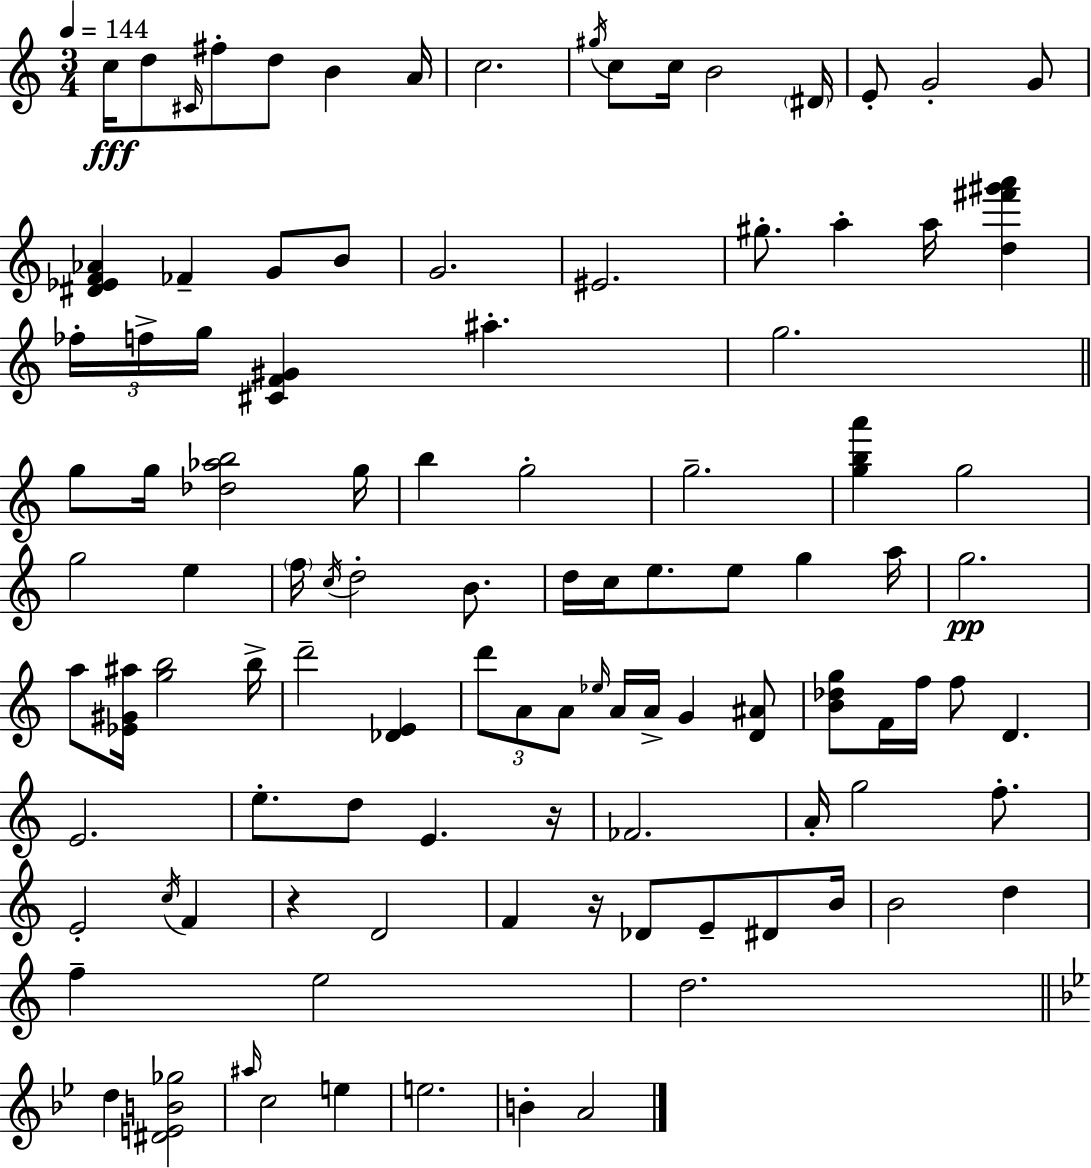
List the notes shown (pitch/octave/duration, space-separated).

C5/s D5/e {C#4/s} F#5/e D5/e B4/q A4/s C5/h. {G#5/s} C5/e C5/s B4/h D#4/s E4/e G4/h G4/e [D#4,Eb4,F4,Ab4]/q Fb4/q G4/e B4/e G4/h. E#4/h. G#5/e. A5/q A5/s [D5,F#6,G#6,A6]/q 3(Fb5/s F5/s G5/s) [C#4,F4,G#4]/q A#5/q. G5/h. G5/e G5/s [Db5,Ab5,B5]/h G5/s B5/q G5/h G5/h. [G5,B5,A6]/q G5/h G5/h E5/q F5/s {C5/s} D5/h B4/e. D5/s C5/s E5/e. E5/e G5/q A5/s G5/h. A5/e [Eb4,G#4,A#5]/s [G5,B5]/h B5/s D6/h [Db4,E4]/q 3(D6/e A4/e A4/e) {Eb5/s} A4/s A4/s G4/q [D4,A#4]/e [B4,Db5,G5]/e F4/s F5/s F5/e D4/q. E4/h. E5/e. D5/e E4/q. R/s Fb4/h. A4/s G5/h F5/e. E4/h {C5/s} F4/q R/q D4/h F4/q R/s Db4/e E4/e D#4/e B4/s B4/h D5/q F5/q E5/h D5/h. D5/q [D#4,E4,B4,Gb5]/h {A#5/s} C5/h E5/q E5/h. B4/q A4/h